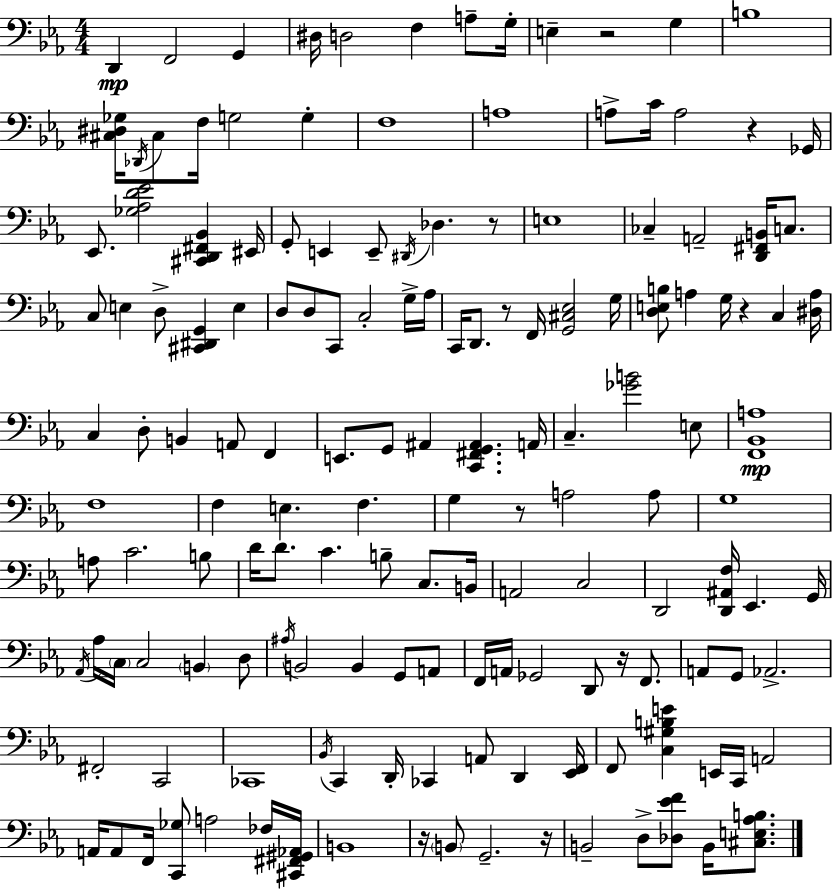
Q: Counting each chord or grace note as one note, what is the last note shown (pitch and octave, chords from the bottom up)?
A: [C#3,E3,Ab3,B3]